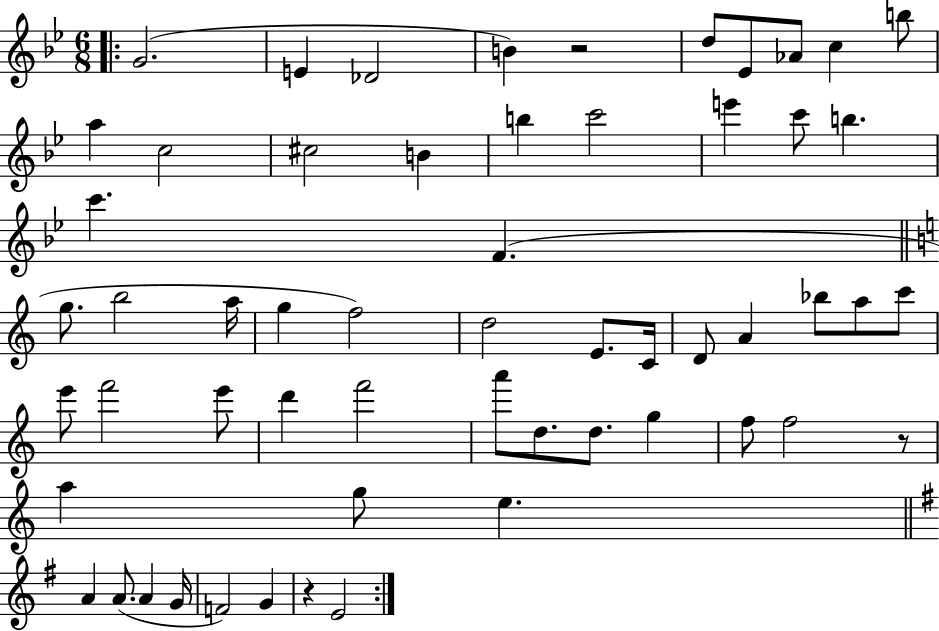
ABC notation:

X:1
T:
M:6/8
L:1/8
K:Bb
|: (G6 | =E2 _D4 | =B2) z4 | d E _A c2 =b |
a2 c4 | ^c4 =B2 | =b2 c'4 | =e'2 c' =b3 |
c'3 (F3 ||
K:Am
g3/2 b4 a/2 | g2 f4) | d4 E3/2 C/2 | D A2 _b a c' |
e' f'4 e' | d'2 f'4 | a' d3/2 d3/2 g2 | f f4 z |
a2 g e3 ||
K:Em
A2 (A3/2 A2 G/2 | =F4) G2 | z2 E4 :|